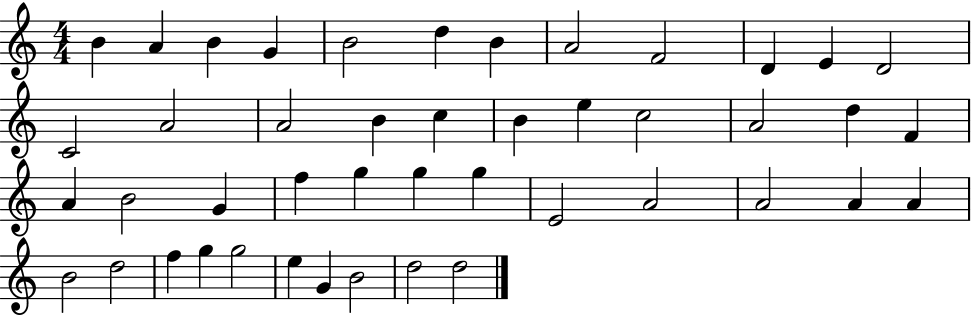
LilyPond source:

{
  \clef treble
  \numericTimeSignature
  \time 4/4
  \key c \major
  b'4 a'4 b'4 g'4 | b'2 d''4 b'4 | a'2 f'2 | d'4 e'4 d'2 | \break c'2 a'2 | a'2 b'4 c''4 | b'4 e''4 c''2 | a'2 d''4 f'4 | \break a'4 b'2 g'4 | f''4 g''4 g''4 g''4 | e'2 a'2 | a'2 a'4 a'4 | \break b'2 d''2 | f''4 g''4 g''2 | e''4 g'4 b'2 | d''2 d''2 | \break \bar "|."
}